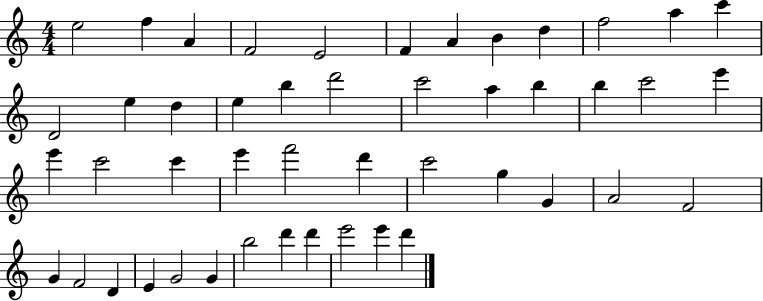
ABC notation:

X:1
T:
M:4/4
L:1/8
K:C
e4 f2 A2 | F4 E4 | F2 A2 B2 d2 | f4 a2 c'2 |
D4 e2 d2 | e2 b2 d'4 | c'4 a2 b2 | b2 c'4 e'2 |
e'2 c'4 c'2 | e'2 f'4 d'2 | c'4 g2 G2 | A4 F4 |
G2 F4 D2 | E2 G4 G2 | b4 d'2 d'2 | e'4 e'2 d'2 |]